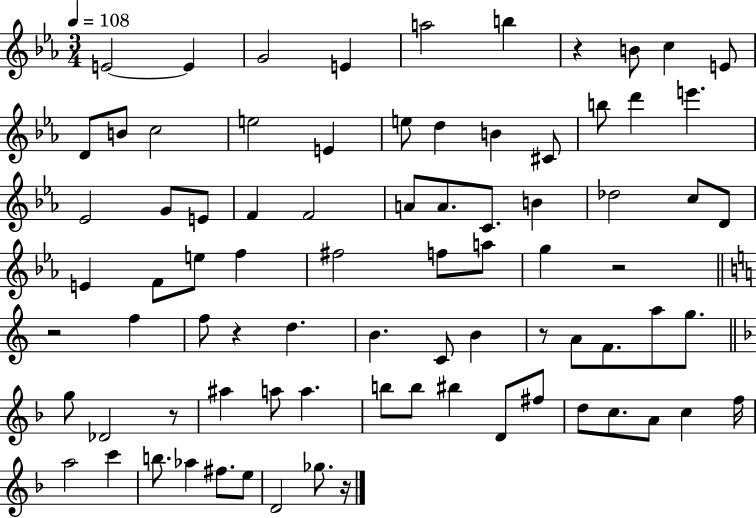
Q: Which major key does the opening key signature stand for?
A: Eb major